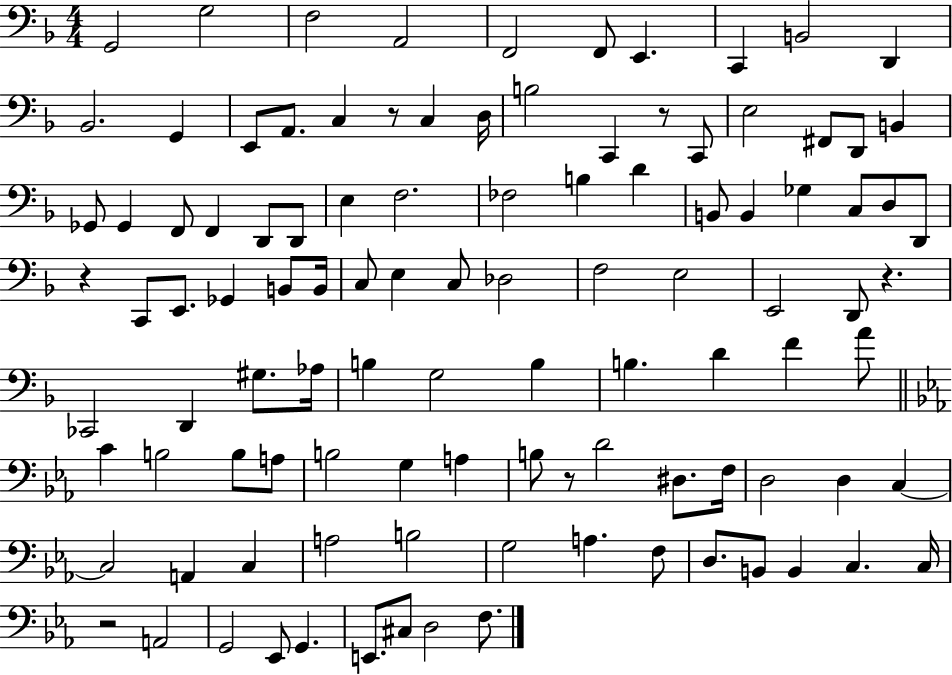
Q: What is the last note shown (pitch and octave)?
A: F3